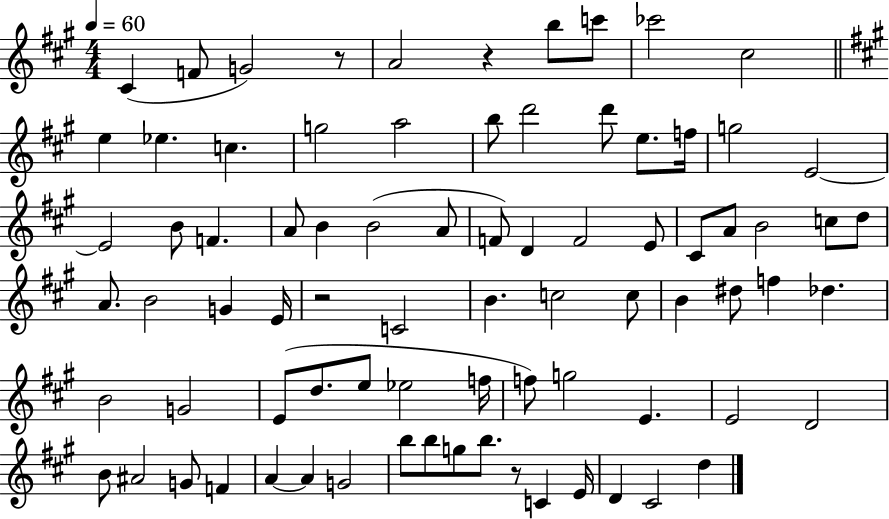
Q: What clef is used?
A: treble